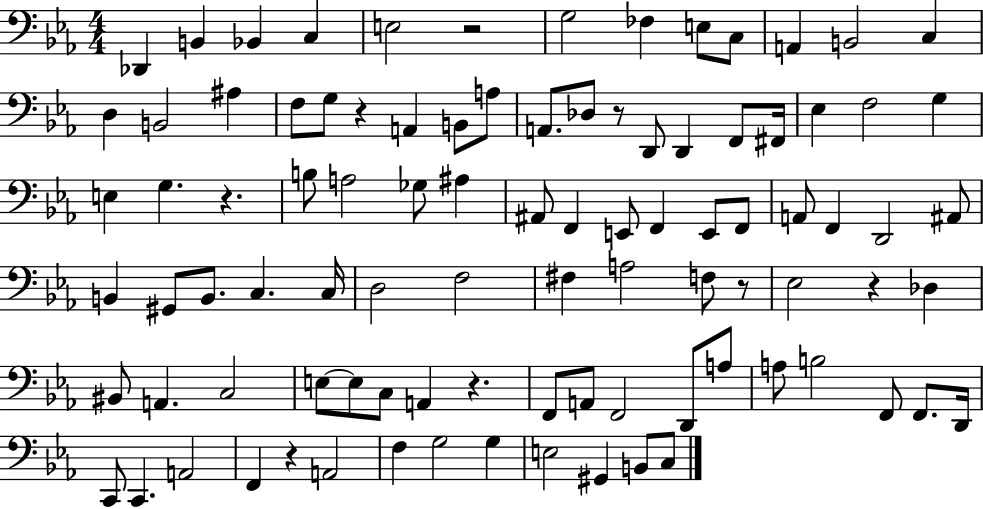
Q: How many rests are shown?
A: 8